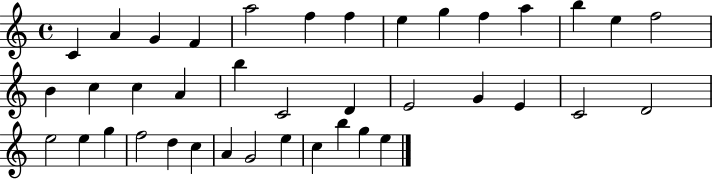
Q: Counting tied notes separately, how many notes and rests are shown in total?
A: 39